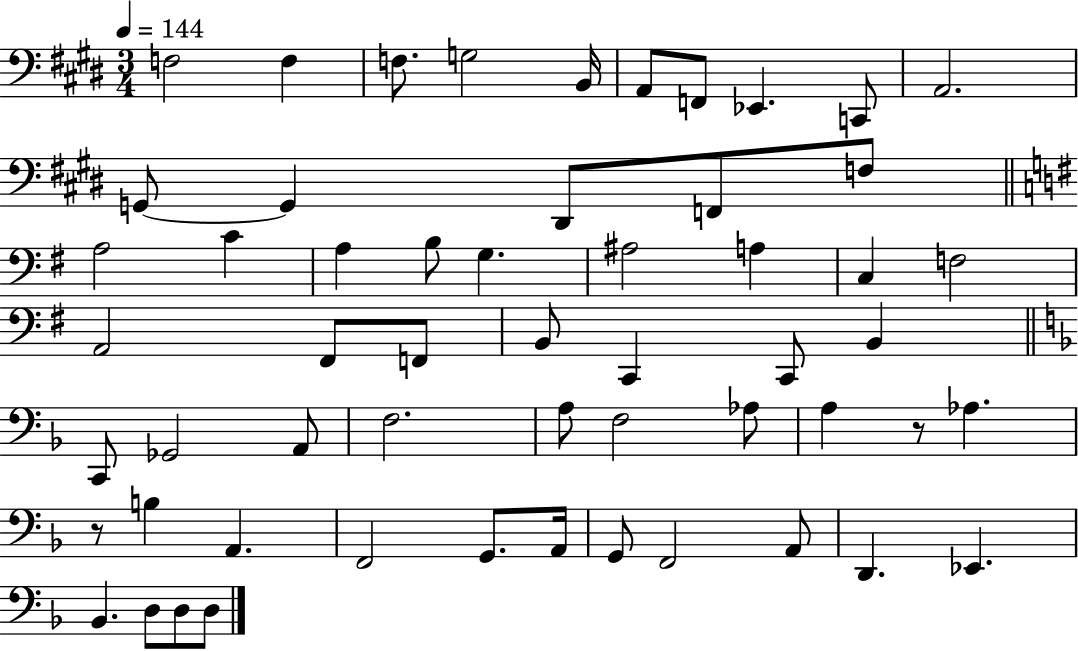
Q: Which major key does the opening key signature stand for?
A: E major